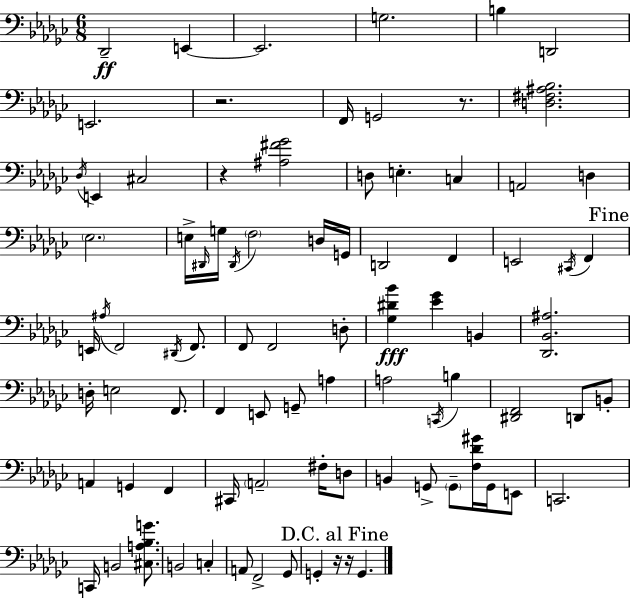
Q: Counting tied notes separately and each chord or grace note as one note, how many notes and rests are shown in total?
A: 86